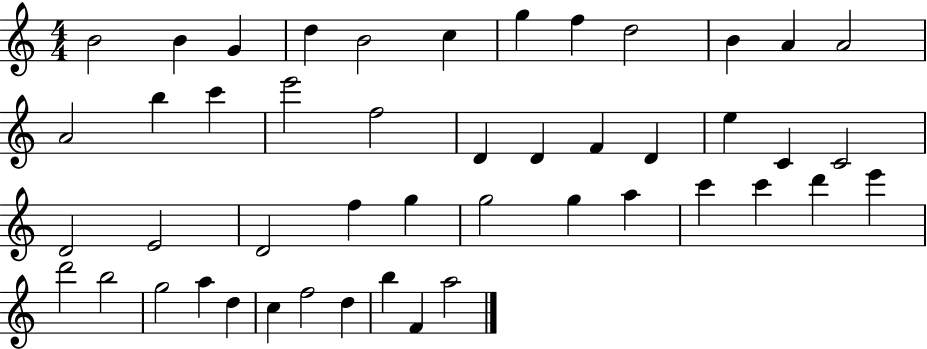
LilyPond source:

{
  \clef treble
  \numericTimeSignature
  \time 4/4
  \key c \major
  b'2 b'4 g'4 | d''4 b'2 c''4 | g''4 f''4 d''2 | b'4 a'4 a'2 | \break a'2 b''4 c'''4 | e'''2 f''2 | d'4 d'4 f'4 d'4 | e''4 c'4 c'2 | \break d'2 e'2 | d'2 f''4 g''4 | g''2 g''4 a''4 | c'''4 c'''4 d'''4 e'''4 | \break d'''2 b''2 | g''2 a''4 d''4 | c''4 f''2 d''4 | b''4 f'4 a''2 | \break \bar "|."
}